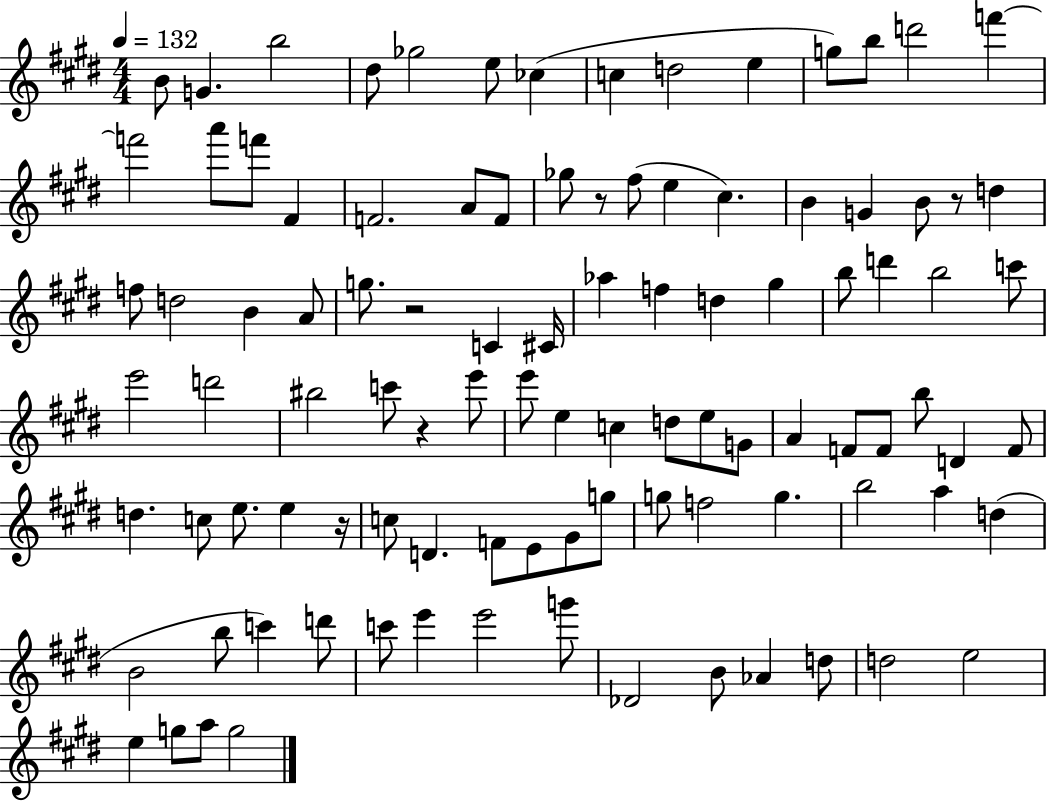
X:1
T:
M:4/4
L:1/8
Q:1/4=132
K:E
B =G3 b4 | d _g4 e (_c2 | =c2 =d4 e2 | =g) b =d'4 =f'2- |
=f'4 a' =f' ^F2 | =F6 A =F | _g z (f e2 c3) | B2 =G2 B z =d2 |
=f =d4 B2 A | =g3/2 z4 =C2 ^C/2 | _a2 =f2 =d2 g2 | b =d'2 b4 =c' |
e'4 =d'4 | ^b4 =c' z2 e' | e' e2 =c2 =d e =G | A2 =F =F b =D2 =F |
=d3 =c e3/2 e2 z/2 | =c =D3 =F E G =g | =g =f4 =g3 | b4 a2 (=d2 |
B4 b =c'2) =d' | =c' e'2 e'4 =g' | _D4 B _A2 =d | =d4 e4 |
e2 =g a =g4 |]